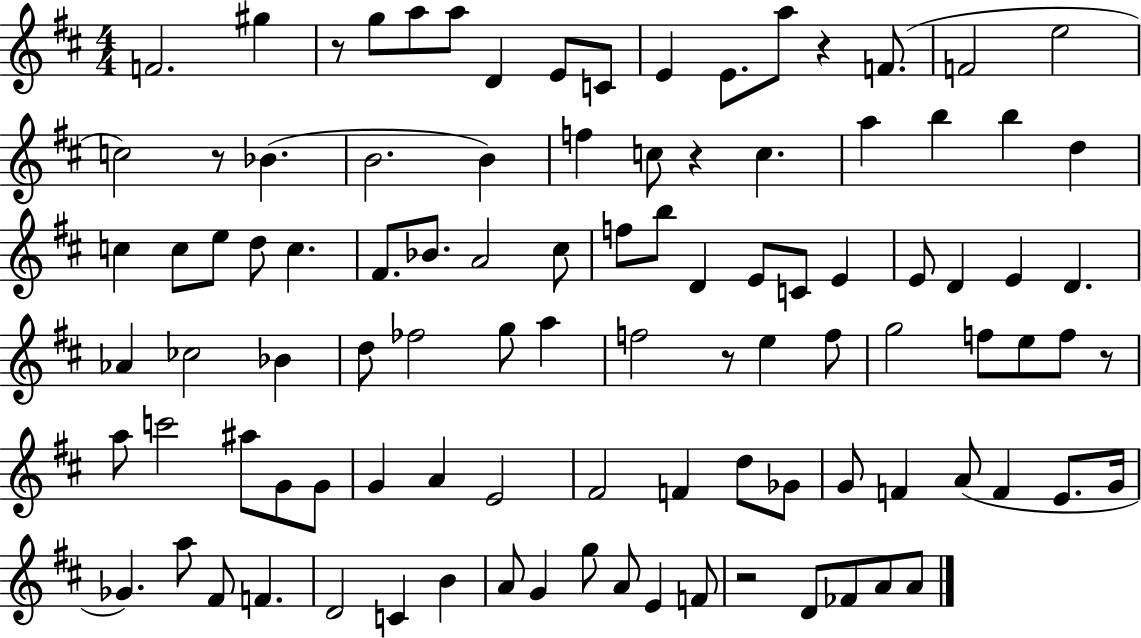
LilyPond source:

{
  \clef treble
  \numericTimeSignature
  \time 4/4
  \key d \major
  f'2. gis''4 | r8 g''8 a''8 a''8 d'4 e'8 c'8 | e'4 e'8. a''8 r4 f'8.( | f'2 e''2 | \break c''2) r8 bes'4.( | b'2. b'4) | f''4 c''8 r4 c''4. | a''4 b''4 b''4 d''4 | \break c''4 c''8 e''8 d''8 c''4. | fis'8. bes'8. a'2 cis''8 | f''8 b''8 d'4 e'8 c'8 e'4 | e'8 d'4 e'4 d'4. | \break aes'4 ces''2 bes'4 | d''8 fes''2 g''8 a''4 | f''2 r8 e''4 f''8 | g''2 f''8 e''8 f''8 r8 | \break a''8 c'''2 ais''8 g'8 g'8 | g'4 a'4 e'2 | fis'2 f'4 d''8 ges'8 | g'8 f'4 a'8( f'4 e'8. g'16 | \break ges'4.) a''8 fis'8 f'4. | d'2 c'4 b'4 | a'8 g'4 g''8 a'8 e'4 f'8 | r2 d'8 fes'8 a'8 a'8 | \break \bar "|."
}